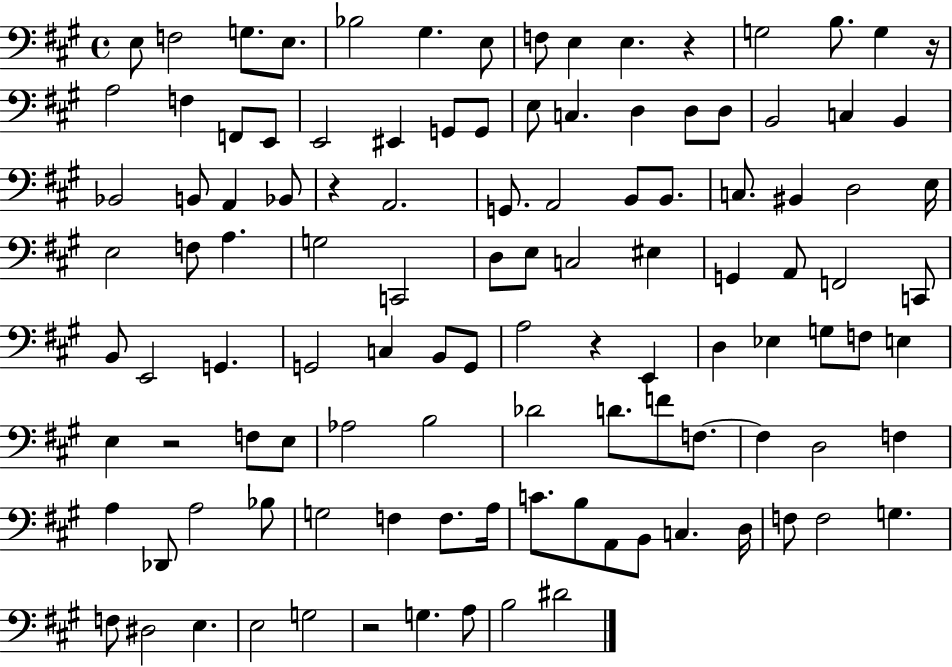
{
  \clef bass
  \time 4/4
  \defaultTimeSignature
  \key a \major
  e8 f2 g8. e8. | bes2 gis4. e8 | f8 e4 e4. r4 | g2 b8. g4 r16 | \break a2 f4 f,8 e,8 | e,2 eis,4 g,8 g,8 | e8 c4. d4 d8 d8 | b,2 c4 b,4 | \break bes,2 b,8 a,4 bes,8 | r4 a,2. | g,8. a,2 b,8 b,8. | c8. bis,4 d2 e16 | \break e2 f8 a4. | g2 c,2 | d8 e8 c2 eis4 | g,4 a,8 f,2 c,8 | \break b,8 e,2 g,4. | g,2 c4 b,8 g,8 | a2 r4 e,4 | d4 ees4 g8 f8 e4 | \break e4 r2 f8 e8 | aes2 b2 | des'2 d'8. f'8 f8.~ | f4 d2 f4 | \break a4 des,8 a2 bes8 | g2 f4 f8. a16 | c'8. b8 a,8 b,8 c4. d16 | f8 f2 g4. | \break f8 dis2 e4. | e2 g2 | r2 g4. a8 | b2 dis'2 | \break \bar "|."
}